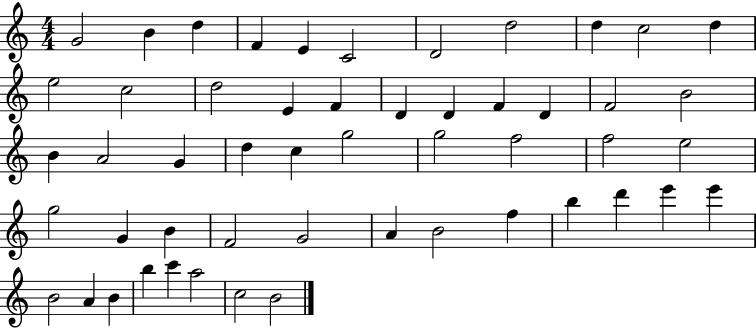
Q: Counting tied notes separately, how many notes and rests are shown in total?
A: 52